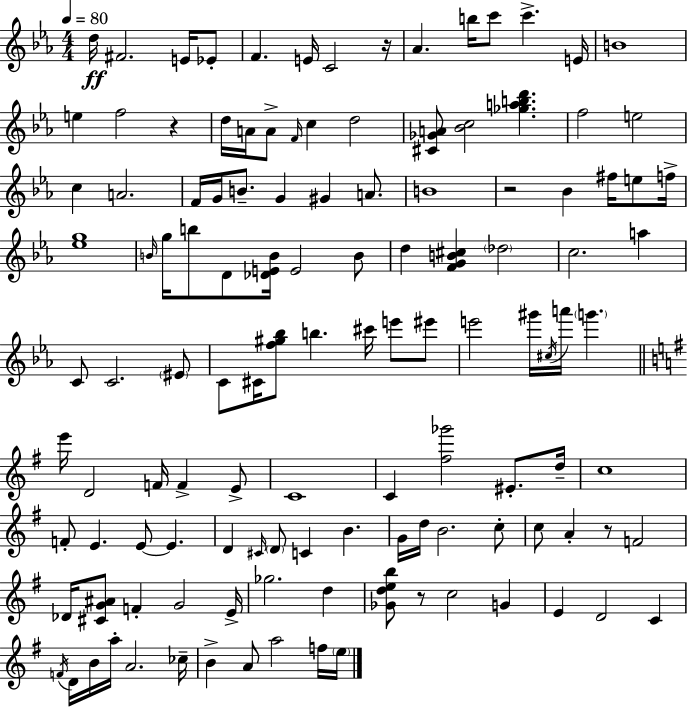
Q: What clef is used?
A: treble